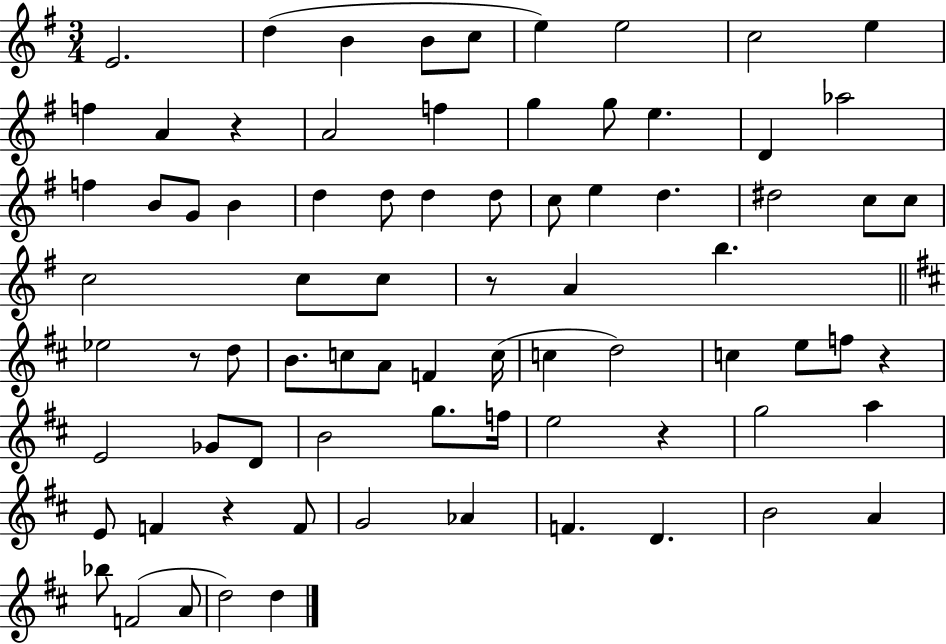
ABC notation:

X:1
T:
M:3/4
L:1/8
K:G
E6 | (d2 B2 B c | e2) e4 | c4 e2 |
=f2 A2 z2 | A4 =f2 | g2 g e3 | D2 _a4 |
=f2 B G B2 | d2 d d2 d | c e2 d3 | ^d4 c c |
c4 c c | z A2 b3 ||
K:D
_e4 z d | B3/2 =c A =F2 (=c/2 | =c2 d4) | =c2 e =f z2 |
E4 _G D | B4 g3/2 =f/2 | e4 z2 | g4 a2 |
E =F2 z2 =F | G4 _A2 | =F3 D3 | B4 A2 |
_b (=F4 A | d4) d2 |]